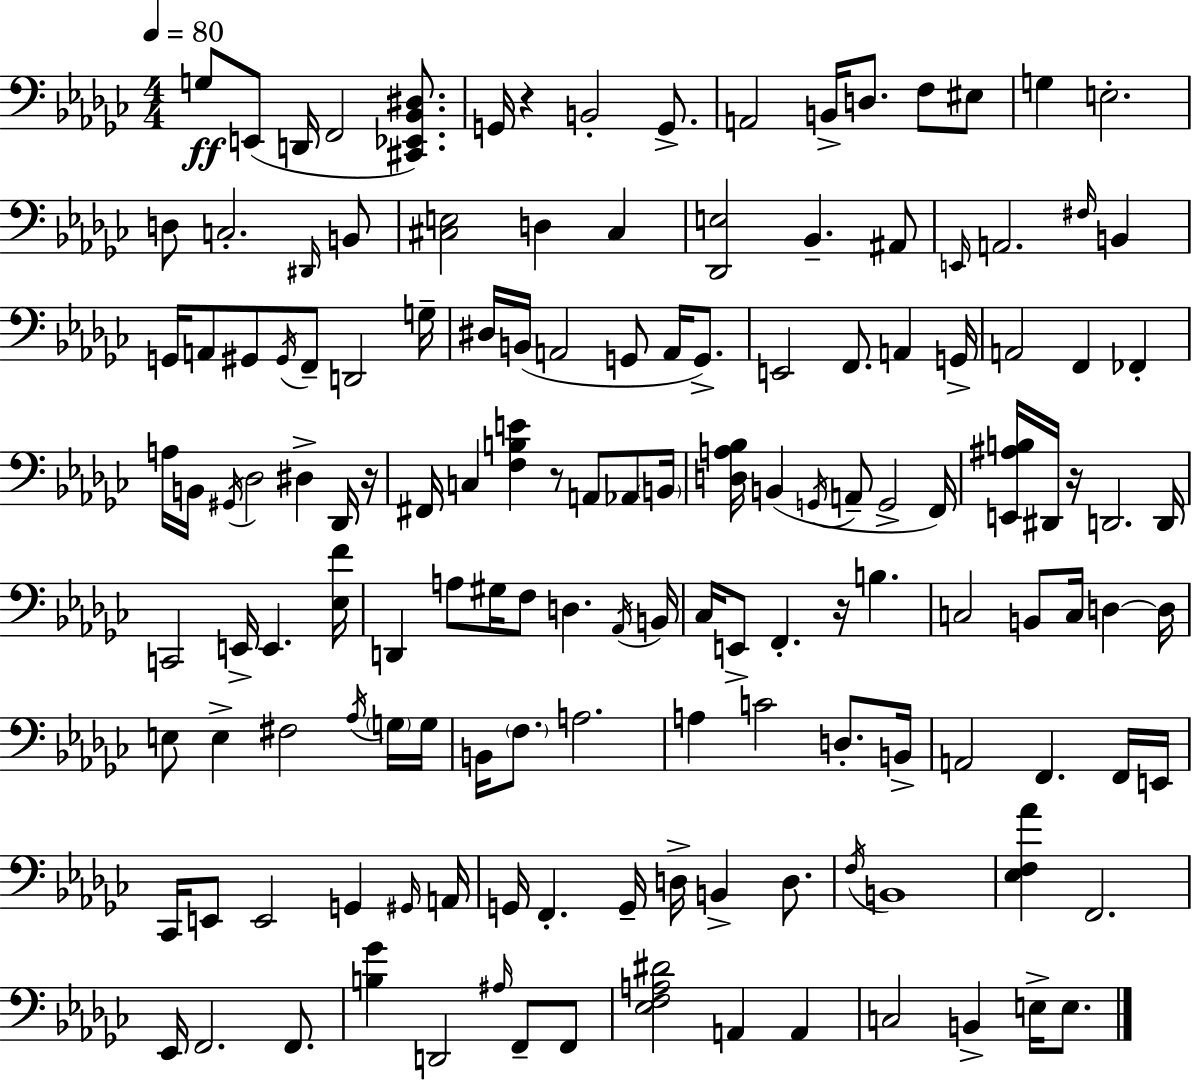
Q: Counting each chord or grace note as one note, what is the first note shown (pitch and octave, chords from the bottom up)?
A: G3